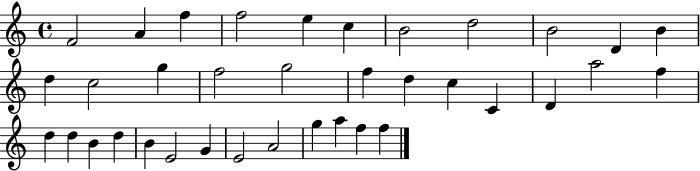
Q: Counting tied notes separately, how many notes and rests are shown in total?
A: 36